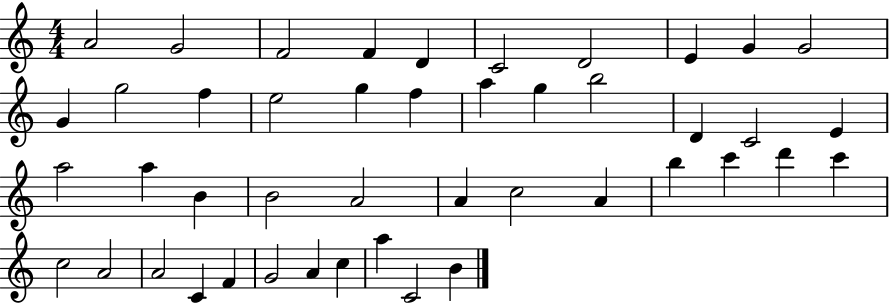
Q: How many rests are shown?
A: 0